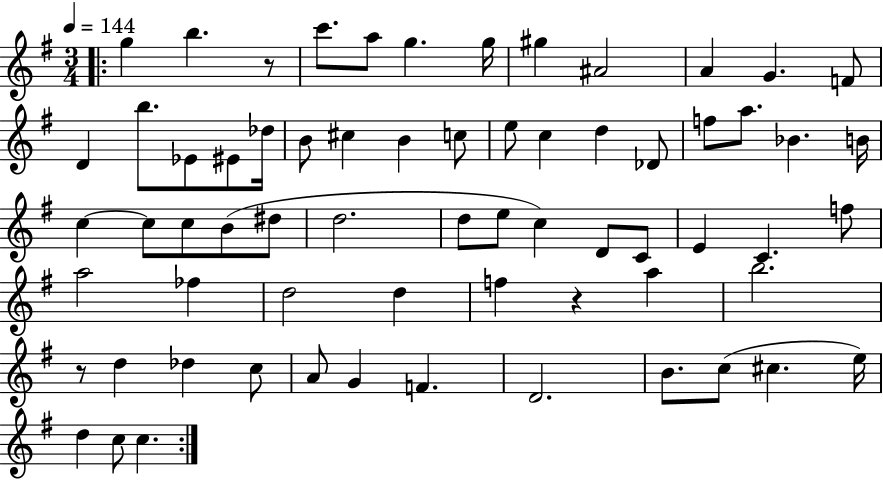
{
  \clef treble
  \numericTimeSignature
  \time 3/4
  \key g \major
  \tempo 4 = 144
  \repeat volta 2 { \bar ".|:" g''4 b''4. r8 | c'''8. a''8 g''4. g''16 | gis''4 ais'2 | a'4 g'4. f'8 | \break d'4 b''8. ees'8 eis'8 des''16 | b'8 cis''4 b'4 c''8 | e''8 c''4 d''4 des'8 | f''8 a''8. bes'4. b'16 | \break c''4~ c''8 c''8 b'8( dis''8 | d''2. | d''8 e''8 c''4) d'8 c'8 | e'4 c'4. f''8 | \break a''2 fes''4 | d''2 d''4 | f''4 r4 a''4 | b''2. | \break r8 d''4 des''4 c''8 | a'8 g'4 f'4. | d'2. | b'8. c''8( cis''4. e''16) | \break d''4 c''8 c''4. | }
}